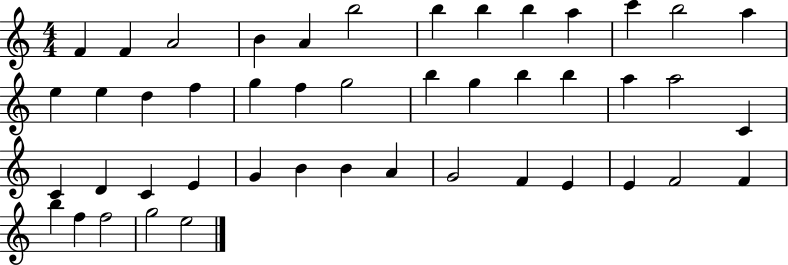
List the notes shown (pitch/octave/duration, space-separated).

F4/q F4/q A4/h B4/q A4/q B5/h B5/q B5/q B5/q A5/q C6/q B5/h A5/q E5/q E5/q D5/q F5/q G5/q F5/q G5/h B5/q G5/q B5/q B5/q A5/q A5/h C4/q C4/q D4/q C4/q E4/q G4/q B4/q B4/q A4/q G4/h F4/q E4/q E4/q F4/h F4/q B5/q F5/q F5/h G5/h E5/h